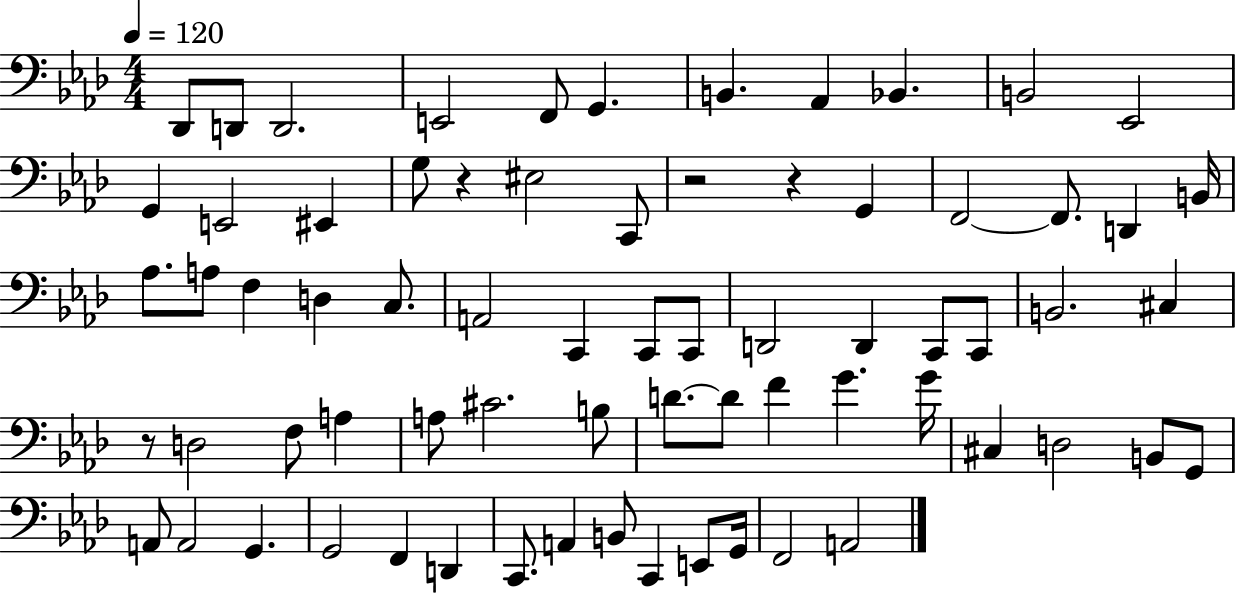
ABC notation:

X:1
T:
M:4/4
L:1/8
Q:1/4=120
K:Ab clef=bass
D,, =D,, =D,,6 | =E,,4 F,, G,,3 | =B,,3 A,,2 _B,,3 | =B,,4 E,,4 |
G,,2 =E,,4 ^E,,2 | G, z2 ^E,4 C,, | z4 z2 G,,2 | F,,4- F,,3/2 =D,,2 =B,,/2 |
A,3/2 =A, F,2 =D,2 C,3/2 | =A,,4 C,,2 C,, C,, | =D,,4 =D,,2 C,, C,, | =B,,6 ^C,2 |
z =D,4 F, =A,2 | =A, ^C6 =B, | =D3/2- =D F2 G3 G/2 | ^C,2 =D,4 =B,, G,, |
=A,, =A,,4 G,,3 | G,,4 F,,2 =D,,2 | C,,3/2 =A,,2 =B,, C,,2 =E,, G,,/2 | F,,4 =A,,4 |]